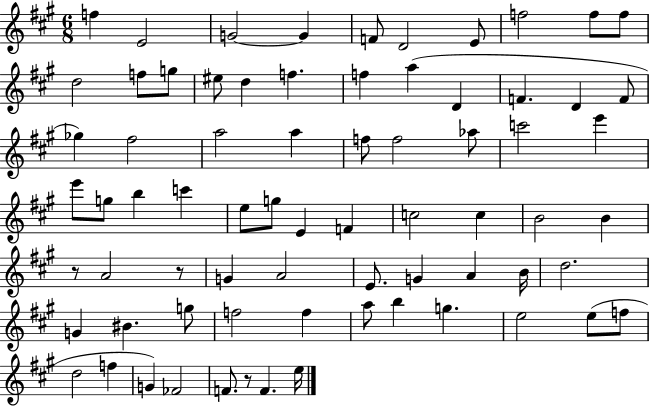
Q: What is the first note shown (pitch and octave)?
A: F5